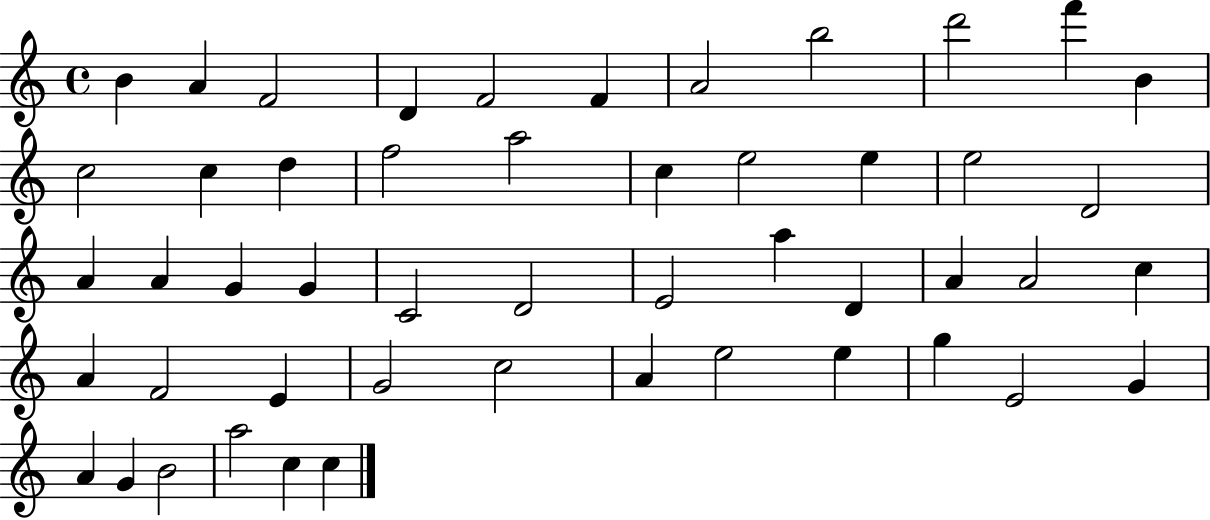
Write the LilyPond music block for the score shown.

{
  \clef treble
  \time 4/4
  \defaultTimeSignature
  \key c \major
  b'4 a'4 f'2 | d'4 f'2 f'4 | a'2 b''2 | d'''2 f'''4 b'4 | \break c''2 c''4 d''4 | f''2 a''2 | c''4 e''2 e''4 | e''2 d'2 | \break a'4 a'4 g'4 g'4 | c'2 d'2 | e'2 a''4 d'4 | a'4 a'2 c''4 | \break a'4 f'2 e'4 | g'2 c''2 | a'4 e''2 e''4 | g''4 e'2 g'4 | \break a'4 g'4 b'2 | a''2 c''4 c''4 | \bar "|."
}